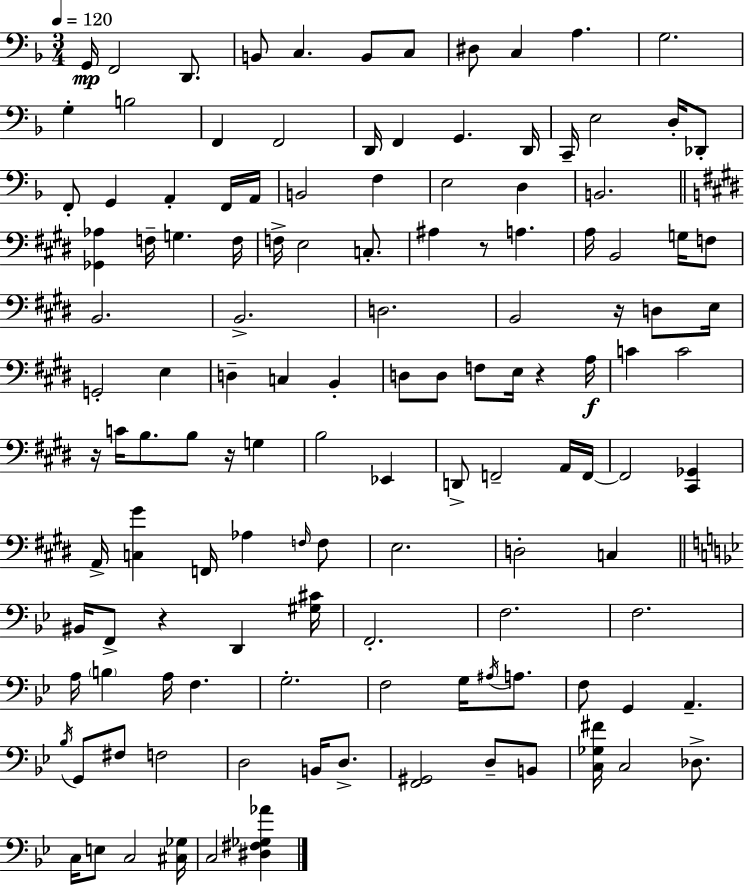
{
  \clef bass
  \numericTimeSignature
  \time 3/4
  \key f \major
  \tempo 4 = 120
  g,16\mp f,2 d,8. | b,8 c4. b,8 c8 | dis8 c4 a4. | g2. | \break g4-. b2 | f,4 f,2 | d,16 f,4 g,4. d,16 | c,16-- e2 d16-. des,8-. | \break f,8-. g,4 a,4-. f,16 a,16 | b,2 f4 | e2 d4 | b,2. | \break \bar "||" \break \key e \major <ges, aes>4 f16-- g4. f16 | f16-> e2 c8.-. | ais4 r8 a4. | a16 b,2 g16 f8 | \break b,2. | b,2.-> | d2. | b,2 r16 d8 e16 | \break g,2-. e4 | d4-- c4 b,4-. | d8 d8 f8 e16 r4 a16\f | c'4 c'2 | \break r16 c'16 b8. b8 r16 g4 | b2 ees,4 | d,8-> f,2-- a,16 f,16~ | f,2 <cis, ges,>4 | \break a,16-> <c gis'>4 f,16 aes4 \grace { f16 } f8 | e2. | d2-. c4 | \bar "||" \break \key g \minor bis,16 f,8-> r4 d,4 <gis cis'>16 | f,2.-. | f2. | f2. | \break a16 \parenthesize b4 a16 f4. | g2.-. | f2 g16 \acciaccatura { ais16 } a8. | f8 g,4 a,4.-- | \break \acciaccatura { bes16 } g,8 fis8 f2 | d2 b,16 d8.-> | <f, gis,>2 d8-- b,8 | <c ges fis'>16 c2 des8.-> | \break c16 e8 c2 <cis ges>16 | c2 <dis fis ges aes'>4 | \bar "|."
}